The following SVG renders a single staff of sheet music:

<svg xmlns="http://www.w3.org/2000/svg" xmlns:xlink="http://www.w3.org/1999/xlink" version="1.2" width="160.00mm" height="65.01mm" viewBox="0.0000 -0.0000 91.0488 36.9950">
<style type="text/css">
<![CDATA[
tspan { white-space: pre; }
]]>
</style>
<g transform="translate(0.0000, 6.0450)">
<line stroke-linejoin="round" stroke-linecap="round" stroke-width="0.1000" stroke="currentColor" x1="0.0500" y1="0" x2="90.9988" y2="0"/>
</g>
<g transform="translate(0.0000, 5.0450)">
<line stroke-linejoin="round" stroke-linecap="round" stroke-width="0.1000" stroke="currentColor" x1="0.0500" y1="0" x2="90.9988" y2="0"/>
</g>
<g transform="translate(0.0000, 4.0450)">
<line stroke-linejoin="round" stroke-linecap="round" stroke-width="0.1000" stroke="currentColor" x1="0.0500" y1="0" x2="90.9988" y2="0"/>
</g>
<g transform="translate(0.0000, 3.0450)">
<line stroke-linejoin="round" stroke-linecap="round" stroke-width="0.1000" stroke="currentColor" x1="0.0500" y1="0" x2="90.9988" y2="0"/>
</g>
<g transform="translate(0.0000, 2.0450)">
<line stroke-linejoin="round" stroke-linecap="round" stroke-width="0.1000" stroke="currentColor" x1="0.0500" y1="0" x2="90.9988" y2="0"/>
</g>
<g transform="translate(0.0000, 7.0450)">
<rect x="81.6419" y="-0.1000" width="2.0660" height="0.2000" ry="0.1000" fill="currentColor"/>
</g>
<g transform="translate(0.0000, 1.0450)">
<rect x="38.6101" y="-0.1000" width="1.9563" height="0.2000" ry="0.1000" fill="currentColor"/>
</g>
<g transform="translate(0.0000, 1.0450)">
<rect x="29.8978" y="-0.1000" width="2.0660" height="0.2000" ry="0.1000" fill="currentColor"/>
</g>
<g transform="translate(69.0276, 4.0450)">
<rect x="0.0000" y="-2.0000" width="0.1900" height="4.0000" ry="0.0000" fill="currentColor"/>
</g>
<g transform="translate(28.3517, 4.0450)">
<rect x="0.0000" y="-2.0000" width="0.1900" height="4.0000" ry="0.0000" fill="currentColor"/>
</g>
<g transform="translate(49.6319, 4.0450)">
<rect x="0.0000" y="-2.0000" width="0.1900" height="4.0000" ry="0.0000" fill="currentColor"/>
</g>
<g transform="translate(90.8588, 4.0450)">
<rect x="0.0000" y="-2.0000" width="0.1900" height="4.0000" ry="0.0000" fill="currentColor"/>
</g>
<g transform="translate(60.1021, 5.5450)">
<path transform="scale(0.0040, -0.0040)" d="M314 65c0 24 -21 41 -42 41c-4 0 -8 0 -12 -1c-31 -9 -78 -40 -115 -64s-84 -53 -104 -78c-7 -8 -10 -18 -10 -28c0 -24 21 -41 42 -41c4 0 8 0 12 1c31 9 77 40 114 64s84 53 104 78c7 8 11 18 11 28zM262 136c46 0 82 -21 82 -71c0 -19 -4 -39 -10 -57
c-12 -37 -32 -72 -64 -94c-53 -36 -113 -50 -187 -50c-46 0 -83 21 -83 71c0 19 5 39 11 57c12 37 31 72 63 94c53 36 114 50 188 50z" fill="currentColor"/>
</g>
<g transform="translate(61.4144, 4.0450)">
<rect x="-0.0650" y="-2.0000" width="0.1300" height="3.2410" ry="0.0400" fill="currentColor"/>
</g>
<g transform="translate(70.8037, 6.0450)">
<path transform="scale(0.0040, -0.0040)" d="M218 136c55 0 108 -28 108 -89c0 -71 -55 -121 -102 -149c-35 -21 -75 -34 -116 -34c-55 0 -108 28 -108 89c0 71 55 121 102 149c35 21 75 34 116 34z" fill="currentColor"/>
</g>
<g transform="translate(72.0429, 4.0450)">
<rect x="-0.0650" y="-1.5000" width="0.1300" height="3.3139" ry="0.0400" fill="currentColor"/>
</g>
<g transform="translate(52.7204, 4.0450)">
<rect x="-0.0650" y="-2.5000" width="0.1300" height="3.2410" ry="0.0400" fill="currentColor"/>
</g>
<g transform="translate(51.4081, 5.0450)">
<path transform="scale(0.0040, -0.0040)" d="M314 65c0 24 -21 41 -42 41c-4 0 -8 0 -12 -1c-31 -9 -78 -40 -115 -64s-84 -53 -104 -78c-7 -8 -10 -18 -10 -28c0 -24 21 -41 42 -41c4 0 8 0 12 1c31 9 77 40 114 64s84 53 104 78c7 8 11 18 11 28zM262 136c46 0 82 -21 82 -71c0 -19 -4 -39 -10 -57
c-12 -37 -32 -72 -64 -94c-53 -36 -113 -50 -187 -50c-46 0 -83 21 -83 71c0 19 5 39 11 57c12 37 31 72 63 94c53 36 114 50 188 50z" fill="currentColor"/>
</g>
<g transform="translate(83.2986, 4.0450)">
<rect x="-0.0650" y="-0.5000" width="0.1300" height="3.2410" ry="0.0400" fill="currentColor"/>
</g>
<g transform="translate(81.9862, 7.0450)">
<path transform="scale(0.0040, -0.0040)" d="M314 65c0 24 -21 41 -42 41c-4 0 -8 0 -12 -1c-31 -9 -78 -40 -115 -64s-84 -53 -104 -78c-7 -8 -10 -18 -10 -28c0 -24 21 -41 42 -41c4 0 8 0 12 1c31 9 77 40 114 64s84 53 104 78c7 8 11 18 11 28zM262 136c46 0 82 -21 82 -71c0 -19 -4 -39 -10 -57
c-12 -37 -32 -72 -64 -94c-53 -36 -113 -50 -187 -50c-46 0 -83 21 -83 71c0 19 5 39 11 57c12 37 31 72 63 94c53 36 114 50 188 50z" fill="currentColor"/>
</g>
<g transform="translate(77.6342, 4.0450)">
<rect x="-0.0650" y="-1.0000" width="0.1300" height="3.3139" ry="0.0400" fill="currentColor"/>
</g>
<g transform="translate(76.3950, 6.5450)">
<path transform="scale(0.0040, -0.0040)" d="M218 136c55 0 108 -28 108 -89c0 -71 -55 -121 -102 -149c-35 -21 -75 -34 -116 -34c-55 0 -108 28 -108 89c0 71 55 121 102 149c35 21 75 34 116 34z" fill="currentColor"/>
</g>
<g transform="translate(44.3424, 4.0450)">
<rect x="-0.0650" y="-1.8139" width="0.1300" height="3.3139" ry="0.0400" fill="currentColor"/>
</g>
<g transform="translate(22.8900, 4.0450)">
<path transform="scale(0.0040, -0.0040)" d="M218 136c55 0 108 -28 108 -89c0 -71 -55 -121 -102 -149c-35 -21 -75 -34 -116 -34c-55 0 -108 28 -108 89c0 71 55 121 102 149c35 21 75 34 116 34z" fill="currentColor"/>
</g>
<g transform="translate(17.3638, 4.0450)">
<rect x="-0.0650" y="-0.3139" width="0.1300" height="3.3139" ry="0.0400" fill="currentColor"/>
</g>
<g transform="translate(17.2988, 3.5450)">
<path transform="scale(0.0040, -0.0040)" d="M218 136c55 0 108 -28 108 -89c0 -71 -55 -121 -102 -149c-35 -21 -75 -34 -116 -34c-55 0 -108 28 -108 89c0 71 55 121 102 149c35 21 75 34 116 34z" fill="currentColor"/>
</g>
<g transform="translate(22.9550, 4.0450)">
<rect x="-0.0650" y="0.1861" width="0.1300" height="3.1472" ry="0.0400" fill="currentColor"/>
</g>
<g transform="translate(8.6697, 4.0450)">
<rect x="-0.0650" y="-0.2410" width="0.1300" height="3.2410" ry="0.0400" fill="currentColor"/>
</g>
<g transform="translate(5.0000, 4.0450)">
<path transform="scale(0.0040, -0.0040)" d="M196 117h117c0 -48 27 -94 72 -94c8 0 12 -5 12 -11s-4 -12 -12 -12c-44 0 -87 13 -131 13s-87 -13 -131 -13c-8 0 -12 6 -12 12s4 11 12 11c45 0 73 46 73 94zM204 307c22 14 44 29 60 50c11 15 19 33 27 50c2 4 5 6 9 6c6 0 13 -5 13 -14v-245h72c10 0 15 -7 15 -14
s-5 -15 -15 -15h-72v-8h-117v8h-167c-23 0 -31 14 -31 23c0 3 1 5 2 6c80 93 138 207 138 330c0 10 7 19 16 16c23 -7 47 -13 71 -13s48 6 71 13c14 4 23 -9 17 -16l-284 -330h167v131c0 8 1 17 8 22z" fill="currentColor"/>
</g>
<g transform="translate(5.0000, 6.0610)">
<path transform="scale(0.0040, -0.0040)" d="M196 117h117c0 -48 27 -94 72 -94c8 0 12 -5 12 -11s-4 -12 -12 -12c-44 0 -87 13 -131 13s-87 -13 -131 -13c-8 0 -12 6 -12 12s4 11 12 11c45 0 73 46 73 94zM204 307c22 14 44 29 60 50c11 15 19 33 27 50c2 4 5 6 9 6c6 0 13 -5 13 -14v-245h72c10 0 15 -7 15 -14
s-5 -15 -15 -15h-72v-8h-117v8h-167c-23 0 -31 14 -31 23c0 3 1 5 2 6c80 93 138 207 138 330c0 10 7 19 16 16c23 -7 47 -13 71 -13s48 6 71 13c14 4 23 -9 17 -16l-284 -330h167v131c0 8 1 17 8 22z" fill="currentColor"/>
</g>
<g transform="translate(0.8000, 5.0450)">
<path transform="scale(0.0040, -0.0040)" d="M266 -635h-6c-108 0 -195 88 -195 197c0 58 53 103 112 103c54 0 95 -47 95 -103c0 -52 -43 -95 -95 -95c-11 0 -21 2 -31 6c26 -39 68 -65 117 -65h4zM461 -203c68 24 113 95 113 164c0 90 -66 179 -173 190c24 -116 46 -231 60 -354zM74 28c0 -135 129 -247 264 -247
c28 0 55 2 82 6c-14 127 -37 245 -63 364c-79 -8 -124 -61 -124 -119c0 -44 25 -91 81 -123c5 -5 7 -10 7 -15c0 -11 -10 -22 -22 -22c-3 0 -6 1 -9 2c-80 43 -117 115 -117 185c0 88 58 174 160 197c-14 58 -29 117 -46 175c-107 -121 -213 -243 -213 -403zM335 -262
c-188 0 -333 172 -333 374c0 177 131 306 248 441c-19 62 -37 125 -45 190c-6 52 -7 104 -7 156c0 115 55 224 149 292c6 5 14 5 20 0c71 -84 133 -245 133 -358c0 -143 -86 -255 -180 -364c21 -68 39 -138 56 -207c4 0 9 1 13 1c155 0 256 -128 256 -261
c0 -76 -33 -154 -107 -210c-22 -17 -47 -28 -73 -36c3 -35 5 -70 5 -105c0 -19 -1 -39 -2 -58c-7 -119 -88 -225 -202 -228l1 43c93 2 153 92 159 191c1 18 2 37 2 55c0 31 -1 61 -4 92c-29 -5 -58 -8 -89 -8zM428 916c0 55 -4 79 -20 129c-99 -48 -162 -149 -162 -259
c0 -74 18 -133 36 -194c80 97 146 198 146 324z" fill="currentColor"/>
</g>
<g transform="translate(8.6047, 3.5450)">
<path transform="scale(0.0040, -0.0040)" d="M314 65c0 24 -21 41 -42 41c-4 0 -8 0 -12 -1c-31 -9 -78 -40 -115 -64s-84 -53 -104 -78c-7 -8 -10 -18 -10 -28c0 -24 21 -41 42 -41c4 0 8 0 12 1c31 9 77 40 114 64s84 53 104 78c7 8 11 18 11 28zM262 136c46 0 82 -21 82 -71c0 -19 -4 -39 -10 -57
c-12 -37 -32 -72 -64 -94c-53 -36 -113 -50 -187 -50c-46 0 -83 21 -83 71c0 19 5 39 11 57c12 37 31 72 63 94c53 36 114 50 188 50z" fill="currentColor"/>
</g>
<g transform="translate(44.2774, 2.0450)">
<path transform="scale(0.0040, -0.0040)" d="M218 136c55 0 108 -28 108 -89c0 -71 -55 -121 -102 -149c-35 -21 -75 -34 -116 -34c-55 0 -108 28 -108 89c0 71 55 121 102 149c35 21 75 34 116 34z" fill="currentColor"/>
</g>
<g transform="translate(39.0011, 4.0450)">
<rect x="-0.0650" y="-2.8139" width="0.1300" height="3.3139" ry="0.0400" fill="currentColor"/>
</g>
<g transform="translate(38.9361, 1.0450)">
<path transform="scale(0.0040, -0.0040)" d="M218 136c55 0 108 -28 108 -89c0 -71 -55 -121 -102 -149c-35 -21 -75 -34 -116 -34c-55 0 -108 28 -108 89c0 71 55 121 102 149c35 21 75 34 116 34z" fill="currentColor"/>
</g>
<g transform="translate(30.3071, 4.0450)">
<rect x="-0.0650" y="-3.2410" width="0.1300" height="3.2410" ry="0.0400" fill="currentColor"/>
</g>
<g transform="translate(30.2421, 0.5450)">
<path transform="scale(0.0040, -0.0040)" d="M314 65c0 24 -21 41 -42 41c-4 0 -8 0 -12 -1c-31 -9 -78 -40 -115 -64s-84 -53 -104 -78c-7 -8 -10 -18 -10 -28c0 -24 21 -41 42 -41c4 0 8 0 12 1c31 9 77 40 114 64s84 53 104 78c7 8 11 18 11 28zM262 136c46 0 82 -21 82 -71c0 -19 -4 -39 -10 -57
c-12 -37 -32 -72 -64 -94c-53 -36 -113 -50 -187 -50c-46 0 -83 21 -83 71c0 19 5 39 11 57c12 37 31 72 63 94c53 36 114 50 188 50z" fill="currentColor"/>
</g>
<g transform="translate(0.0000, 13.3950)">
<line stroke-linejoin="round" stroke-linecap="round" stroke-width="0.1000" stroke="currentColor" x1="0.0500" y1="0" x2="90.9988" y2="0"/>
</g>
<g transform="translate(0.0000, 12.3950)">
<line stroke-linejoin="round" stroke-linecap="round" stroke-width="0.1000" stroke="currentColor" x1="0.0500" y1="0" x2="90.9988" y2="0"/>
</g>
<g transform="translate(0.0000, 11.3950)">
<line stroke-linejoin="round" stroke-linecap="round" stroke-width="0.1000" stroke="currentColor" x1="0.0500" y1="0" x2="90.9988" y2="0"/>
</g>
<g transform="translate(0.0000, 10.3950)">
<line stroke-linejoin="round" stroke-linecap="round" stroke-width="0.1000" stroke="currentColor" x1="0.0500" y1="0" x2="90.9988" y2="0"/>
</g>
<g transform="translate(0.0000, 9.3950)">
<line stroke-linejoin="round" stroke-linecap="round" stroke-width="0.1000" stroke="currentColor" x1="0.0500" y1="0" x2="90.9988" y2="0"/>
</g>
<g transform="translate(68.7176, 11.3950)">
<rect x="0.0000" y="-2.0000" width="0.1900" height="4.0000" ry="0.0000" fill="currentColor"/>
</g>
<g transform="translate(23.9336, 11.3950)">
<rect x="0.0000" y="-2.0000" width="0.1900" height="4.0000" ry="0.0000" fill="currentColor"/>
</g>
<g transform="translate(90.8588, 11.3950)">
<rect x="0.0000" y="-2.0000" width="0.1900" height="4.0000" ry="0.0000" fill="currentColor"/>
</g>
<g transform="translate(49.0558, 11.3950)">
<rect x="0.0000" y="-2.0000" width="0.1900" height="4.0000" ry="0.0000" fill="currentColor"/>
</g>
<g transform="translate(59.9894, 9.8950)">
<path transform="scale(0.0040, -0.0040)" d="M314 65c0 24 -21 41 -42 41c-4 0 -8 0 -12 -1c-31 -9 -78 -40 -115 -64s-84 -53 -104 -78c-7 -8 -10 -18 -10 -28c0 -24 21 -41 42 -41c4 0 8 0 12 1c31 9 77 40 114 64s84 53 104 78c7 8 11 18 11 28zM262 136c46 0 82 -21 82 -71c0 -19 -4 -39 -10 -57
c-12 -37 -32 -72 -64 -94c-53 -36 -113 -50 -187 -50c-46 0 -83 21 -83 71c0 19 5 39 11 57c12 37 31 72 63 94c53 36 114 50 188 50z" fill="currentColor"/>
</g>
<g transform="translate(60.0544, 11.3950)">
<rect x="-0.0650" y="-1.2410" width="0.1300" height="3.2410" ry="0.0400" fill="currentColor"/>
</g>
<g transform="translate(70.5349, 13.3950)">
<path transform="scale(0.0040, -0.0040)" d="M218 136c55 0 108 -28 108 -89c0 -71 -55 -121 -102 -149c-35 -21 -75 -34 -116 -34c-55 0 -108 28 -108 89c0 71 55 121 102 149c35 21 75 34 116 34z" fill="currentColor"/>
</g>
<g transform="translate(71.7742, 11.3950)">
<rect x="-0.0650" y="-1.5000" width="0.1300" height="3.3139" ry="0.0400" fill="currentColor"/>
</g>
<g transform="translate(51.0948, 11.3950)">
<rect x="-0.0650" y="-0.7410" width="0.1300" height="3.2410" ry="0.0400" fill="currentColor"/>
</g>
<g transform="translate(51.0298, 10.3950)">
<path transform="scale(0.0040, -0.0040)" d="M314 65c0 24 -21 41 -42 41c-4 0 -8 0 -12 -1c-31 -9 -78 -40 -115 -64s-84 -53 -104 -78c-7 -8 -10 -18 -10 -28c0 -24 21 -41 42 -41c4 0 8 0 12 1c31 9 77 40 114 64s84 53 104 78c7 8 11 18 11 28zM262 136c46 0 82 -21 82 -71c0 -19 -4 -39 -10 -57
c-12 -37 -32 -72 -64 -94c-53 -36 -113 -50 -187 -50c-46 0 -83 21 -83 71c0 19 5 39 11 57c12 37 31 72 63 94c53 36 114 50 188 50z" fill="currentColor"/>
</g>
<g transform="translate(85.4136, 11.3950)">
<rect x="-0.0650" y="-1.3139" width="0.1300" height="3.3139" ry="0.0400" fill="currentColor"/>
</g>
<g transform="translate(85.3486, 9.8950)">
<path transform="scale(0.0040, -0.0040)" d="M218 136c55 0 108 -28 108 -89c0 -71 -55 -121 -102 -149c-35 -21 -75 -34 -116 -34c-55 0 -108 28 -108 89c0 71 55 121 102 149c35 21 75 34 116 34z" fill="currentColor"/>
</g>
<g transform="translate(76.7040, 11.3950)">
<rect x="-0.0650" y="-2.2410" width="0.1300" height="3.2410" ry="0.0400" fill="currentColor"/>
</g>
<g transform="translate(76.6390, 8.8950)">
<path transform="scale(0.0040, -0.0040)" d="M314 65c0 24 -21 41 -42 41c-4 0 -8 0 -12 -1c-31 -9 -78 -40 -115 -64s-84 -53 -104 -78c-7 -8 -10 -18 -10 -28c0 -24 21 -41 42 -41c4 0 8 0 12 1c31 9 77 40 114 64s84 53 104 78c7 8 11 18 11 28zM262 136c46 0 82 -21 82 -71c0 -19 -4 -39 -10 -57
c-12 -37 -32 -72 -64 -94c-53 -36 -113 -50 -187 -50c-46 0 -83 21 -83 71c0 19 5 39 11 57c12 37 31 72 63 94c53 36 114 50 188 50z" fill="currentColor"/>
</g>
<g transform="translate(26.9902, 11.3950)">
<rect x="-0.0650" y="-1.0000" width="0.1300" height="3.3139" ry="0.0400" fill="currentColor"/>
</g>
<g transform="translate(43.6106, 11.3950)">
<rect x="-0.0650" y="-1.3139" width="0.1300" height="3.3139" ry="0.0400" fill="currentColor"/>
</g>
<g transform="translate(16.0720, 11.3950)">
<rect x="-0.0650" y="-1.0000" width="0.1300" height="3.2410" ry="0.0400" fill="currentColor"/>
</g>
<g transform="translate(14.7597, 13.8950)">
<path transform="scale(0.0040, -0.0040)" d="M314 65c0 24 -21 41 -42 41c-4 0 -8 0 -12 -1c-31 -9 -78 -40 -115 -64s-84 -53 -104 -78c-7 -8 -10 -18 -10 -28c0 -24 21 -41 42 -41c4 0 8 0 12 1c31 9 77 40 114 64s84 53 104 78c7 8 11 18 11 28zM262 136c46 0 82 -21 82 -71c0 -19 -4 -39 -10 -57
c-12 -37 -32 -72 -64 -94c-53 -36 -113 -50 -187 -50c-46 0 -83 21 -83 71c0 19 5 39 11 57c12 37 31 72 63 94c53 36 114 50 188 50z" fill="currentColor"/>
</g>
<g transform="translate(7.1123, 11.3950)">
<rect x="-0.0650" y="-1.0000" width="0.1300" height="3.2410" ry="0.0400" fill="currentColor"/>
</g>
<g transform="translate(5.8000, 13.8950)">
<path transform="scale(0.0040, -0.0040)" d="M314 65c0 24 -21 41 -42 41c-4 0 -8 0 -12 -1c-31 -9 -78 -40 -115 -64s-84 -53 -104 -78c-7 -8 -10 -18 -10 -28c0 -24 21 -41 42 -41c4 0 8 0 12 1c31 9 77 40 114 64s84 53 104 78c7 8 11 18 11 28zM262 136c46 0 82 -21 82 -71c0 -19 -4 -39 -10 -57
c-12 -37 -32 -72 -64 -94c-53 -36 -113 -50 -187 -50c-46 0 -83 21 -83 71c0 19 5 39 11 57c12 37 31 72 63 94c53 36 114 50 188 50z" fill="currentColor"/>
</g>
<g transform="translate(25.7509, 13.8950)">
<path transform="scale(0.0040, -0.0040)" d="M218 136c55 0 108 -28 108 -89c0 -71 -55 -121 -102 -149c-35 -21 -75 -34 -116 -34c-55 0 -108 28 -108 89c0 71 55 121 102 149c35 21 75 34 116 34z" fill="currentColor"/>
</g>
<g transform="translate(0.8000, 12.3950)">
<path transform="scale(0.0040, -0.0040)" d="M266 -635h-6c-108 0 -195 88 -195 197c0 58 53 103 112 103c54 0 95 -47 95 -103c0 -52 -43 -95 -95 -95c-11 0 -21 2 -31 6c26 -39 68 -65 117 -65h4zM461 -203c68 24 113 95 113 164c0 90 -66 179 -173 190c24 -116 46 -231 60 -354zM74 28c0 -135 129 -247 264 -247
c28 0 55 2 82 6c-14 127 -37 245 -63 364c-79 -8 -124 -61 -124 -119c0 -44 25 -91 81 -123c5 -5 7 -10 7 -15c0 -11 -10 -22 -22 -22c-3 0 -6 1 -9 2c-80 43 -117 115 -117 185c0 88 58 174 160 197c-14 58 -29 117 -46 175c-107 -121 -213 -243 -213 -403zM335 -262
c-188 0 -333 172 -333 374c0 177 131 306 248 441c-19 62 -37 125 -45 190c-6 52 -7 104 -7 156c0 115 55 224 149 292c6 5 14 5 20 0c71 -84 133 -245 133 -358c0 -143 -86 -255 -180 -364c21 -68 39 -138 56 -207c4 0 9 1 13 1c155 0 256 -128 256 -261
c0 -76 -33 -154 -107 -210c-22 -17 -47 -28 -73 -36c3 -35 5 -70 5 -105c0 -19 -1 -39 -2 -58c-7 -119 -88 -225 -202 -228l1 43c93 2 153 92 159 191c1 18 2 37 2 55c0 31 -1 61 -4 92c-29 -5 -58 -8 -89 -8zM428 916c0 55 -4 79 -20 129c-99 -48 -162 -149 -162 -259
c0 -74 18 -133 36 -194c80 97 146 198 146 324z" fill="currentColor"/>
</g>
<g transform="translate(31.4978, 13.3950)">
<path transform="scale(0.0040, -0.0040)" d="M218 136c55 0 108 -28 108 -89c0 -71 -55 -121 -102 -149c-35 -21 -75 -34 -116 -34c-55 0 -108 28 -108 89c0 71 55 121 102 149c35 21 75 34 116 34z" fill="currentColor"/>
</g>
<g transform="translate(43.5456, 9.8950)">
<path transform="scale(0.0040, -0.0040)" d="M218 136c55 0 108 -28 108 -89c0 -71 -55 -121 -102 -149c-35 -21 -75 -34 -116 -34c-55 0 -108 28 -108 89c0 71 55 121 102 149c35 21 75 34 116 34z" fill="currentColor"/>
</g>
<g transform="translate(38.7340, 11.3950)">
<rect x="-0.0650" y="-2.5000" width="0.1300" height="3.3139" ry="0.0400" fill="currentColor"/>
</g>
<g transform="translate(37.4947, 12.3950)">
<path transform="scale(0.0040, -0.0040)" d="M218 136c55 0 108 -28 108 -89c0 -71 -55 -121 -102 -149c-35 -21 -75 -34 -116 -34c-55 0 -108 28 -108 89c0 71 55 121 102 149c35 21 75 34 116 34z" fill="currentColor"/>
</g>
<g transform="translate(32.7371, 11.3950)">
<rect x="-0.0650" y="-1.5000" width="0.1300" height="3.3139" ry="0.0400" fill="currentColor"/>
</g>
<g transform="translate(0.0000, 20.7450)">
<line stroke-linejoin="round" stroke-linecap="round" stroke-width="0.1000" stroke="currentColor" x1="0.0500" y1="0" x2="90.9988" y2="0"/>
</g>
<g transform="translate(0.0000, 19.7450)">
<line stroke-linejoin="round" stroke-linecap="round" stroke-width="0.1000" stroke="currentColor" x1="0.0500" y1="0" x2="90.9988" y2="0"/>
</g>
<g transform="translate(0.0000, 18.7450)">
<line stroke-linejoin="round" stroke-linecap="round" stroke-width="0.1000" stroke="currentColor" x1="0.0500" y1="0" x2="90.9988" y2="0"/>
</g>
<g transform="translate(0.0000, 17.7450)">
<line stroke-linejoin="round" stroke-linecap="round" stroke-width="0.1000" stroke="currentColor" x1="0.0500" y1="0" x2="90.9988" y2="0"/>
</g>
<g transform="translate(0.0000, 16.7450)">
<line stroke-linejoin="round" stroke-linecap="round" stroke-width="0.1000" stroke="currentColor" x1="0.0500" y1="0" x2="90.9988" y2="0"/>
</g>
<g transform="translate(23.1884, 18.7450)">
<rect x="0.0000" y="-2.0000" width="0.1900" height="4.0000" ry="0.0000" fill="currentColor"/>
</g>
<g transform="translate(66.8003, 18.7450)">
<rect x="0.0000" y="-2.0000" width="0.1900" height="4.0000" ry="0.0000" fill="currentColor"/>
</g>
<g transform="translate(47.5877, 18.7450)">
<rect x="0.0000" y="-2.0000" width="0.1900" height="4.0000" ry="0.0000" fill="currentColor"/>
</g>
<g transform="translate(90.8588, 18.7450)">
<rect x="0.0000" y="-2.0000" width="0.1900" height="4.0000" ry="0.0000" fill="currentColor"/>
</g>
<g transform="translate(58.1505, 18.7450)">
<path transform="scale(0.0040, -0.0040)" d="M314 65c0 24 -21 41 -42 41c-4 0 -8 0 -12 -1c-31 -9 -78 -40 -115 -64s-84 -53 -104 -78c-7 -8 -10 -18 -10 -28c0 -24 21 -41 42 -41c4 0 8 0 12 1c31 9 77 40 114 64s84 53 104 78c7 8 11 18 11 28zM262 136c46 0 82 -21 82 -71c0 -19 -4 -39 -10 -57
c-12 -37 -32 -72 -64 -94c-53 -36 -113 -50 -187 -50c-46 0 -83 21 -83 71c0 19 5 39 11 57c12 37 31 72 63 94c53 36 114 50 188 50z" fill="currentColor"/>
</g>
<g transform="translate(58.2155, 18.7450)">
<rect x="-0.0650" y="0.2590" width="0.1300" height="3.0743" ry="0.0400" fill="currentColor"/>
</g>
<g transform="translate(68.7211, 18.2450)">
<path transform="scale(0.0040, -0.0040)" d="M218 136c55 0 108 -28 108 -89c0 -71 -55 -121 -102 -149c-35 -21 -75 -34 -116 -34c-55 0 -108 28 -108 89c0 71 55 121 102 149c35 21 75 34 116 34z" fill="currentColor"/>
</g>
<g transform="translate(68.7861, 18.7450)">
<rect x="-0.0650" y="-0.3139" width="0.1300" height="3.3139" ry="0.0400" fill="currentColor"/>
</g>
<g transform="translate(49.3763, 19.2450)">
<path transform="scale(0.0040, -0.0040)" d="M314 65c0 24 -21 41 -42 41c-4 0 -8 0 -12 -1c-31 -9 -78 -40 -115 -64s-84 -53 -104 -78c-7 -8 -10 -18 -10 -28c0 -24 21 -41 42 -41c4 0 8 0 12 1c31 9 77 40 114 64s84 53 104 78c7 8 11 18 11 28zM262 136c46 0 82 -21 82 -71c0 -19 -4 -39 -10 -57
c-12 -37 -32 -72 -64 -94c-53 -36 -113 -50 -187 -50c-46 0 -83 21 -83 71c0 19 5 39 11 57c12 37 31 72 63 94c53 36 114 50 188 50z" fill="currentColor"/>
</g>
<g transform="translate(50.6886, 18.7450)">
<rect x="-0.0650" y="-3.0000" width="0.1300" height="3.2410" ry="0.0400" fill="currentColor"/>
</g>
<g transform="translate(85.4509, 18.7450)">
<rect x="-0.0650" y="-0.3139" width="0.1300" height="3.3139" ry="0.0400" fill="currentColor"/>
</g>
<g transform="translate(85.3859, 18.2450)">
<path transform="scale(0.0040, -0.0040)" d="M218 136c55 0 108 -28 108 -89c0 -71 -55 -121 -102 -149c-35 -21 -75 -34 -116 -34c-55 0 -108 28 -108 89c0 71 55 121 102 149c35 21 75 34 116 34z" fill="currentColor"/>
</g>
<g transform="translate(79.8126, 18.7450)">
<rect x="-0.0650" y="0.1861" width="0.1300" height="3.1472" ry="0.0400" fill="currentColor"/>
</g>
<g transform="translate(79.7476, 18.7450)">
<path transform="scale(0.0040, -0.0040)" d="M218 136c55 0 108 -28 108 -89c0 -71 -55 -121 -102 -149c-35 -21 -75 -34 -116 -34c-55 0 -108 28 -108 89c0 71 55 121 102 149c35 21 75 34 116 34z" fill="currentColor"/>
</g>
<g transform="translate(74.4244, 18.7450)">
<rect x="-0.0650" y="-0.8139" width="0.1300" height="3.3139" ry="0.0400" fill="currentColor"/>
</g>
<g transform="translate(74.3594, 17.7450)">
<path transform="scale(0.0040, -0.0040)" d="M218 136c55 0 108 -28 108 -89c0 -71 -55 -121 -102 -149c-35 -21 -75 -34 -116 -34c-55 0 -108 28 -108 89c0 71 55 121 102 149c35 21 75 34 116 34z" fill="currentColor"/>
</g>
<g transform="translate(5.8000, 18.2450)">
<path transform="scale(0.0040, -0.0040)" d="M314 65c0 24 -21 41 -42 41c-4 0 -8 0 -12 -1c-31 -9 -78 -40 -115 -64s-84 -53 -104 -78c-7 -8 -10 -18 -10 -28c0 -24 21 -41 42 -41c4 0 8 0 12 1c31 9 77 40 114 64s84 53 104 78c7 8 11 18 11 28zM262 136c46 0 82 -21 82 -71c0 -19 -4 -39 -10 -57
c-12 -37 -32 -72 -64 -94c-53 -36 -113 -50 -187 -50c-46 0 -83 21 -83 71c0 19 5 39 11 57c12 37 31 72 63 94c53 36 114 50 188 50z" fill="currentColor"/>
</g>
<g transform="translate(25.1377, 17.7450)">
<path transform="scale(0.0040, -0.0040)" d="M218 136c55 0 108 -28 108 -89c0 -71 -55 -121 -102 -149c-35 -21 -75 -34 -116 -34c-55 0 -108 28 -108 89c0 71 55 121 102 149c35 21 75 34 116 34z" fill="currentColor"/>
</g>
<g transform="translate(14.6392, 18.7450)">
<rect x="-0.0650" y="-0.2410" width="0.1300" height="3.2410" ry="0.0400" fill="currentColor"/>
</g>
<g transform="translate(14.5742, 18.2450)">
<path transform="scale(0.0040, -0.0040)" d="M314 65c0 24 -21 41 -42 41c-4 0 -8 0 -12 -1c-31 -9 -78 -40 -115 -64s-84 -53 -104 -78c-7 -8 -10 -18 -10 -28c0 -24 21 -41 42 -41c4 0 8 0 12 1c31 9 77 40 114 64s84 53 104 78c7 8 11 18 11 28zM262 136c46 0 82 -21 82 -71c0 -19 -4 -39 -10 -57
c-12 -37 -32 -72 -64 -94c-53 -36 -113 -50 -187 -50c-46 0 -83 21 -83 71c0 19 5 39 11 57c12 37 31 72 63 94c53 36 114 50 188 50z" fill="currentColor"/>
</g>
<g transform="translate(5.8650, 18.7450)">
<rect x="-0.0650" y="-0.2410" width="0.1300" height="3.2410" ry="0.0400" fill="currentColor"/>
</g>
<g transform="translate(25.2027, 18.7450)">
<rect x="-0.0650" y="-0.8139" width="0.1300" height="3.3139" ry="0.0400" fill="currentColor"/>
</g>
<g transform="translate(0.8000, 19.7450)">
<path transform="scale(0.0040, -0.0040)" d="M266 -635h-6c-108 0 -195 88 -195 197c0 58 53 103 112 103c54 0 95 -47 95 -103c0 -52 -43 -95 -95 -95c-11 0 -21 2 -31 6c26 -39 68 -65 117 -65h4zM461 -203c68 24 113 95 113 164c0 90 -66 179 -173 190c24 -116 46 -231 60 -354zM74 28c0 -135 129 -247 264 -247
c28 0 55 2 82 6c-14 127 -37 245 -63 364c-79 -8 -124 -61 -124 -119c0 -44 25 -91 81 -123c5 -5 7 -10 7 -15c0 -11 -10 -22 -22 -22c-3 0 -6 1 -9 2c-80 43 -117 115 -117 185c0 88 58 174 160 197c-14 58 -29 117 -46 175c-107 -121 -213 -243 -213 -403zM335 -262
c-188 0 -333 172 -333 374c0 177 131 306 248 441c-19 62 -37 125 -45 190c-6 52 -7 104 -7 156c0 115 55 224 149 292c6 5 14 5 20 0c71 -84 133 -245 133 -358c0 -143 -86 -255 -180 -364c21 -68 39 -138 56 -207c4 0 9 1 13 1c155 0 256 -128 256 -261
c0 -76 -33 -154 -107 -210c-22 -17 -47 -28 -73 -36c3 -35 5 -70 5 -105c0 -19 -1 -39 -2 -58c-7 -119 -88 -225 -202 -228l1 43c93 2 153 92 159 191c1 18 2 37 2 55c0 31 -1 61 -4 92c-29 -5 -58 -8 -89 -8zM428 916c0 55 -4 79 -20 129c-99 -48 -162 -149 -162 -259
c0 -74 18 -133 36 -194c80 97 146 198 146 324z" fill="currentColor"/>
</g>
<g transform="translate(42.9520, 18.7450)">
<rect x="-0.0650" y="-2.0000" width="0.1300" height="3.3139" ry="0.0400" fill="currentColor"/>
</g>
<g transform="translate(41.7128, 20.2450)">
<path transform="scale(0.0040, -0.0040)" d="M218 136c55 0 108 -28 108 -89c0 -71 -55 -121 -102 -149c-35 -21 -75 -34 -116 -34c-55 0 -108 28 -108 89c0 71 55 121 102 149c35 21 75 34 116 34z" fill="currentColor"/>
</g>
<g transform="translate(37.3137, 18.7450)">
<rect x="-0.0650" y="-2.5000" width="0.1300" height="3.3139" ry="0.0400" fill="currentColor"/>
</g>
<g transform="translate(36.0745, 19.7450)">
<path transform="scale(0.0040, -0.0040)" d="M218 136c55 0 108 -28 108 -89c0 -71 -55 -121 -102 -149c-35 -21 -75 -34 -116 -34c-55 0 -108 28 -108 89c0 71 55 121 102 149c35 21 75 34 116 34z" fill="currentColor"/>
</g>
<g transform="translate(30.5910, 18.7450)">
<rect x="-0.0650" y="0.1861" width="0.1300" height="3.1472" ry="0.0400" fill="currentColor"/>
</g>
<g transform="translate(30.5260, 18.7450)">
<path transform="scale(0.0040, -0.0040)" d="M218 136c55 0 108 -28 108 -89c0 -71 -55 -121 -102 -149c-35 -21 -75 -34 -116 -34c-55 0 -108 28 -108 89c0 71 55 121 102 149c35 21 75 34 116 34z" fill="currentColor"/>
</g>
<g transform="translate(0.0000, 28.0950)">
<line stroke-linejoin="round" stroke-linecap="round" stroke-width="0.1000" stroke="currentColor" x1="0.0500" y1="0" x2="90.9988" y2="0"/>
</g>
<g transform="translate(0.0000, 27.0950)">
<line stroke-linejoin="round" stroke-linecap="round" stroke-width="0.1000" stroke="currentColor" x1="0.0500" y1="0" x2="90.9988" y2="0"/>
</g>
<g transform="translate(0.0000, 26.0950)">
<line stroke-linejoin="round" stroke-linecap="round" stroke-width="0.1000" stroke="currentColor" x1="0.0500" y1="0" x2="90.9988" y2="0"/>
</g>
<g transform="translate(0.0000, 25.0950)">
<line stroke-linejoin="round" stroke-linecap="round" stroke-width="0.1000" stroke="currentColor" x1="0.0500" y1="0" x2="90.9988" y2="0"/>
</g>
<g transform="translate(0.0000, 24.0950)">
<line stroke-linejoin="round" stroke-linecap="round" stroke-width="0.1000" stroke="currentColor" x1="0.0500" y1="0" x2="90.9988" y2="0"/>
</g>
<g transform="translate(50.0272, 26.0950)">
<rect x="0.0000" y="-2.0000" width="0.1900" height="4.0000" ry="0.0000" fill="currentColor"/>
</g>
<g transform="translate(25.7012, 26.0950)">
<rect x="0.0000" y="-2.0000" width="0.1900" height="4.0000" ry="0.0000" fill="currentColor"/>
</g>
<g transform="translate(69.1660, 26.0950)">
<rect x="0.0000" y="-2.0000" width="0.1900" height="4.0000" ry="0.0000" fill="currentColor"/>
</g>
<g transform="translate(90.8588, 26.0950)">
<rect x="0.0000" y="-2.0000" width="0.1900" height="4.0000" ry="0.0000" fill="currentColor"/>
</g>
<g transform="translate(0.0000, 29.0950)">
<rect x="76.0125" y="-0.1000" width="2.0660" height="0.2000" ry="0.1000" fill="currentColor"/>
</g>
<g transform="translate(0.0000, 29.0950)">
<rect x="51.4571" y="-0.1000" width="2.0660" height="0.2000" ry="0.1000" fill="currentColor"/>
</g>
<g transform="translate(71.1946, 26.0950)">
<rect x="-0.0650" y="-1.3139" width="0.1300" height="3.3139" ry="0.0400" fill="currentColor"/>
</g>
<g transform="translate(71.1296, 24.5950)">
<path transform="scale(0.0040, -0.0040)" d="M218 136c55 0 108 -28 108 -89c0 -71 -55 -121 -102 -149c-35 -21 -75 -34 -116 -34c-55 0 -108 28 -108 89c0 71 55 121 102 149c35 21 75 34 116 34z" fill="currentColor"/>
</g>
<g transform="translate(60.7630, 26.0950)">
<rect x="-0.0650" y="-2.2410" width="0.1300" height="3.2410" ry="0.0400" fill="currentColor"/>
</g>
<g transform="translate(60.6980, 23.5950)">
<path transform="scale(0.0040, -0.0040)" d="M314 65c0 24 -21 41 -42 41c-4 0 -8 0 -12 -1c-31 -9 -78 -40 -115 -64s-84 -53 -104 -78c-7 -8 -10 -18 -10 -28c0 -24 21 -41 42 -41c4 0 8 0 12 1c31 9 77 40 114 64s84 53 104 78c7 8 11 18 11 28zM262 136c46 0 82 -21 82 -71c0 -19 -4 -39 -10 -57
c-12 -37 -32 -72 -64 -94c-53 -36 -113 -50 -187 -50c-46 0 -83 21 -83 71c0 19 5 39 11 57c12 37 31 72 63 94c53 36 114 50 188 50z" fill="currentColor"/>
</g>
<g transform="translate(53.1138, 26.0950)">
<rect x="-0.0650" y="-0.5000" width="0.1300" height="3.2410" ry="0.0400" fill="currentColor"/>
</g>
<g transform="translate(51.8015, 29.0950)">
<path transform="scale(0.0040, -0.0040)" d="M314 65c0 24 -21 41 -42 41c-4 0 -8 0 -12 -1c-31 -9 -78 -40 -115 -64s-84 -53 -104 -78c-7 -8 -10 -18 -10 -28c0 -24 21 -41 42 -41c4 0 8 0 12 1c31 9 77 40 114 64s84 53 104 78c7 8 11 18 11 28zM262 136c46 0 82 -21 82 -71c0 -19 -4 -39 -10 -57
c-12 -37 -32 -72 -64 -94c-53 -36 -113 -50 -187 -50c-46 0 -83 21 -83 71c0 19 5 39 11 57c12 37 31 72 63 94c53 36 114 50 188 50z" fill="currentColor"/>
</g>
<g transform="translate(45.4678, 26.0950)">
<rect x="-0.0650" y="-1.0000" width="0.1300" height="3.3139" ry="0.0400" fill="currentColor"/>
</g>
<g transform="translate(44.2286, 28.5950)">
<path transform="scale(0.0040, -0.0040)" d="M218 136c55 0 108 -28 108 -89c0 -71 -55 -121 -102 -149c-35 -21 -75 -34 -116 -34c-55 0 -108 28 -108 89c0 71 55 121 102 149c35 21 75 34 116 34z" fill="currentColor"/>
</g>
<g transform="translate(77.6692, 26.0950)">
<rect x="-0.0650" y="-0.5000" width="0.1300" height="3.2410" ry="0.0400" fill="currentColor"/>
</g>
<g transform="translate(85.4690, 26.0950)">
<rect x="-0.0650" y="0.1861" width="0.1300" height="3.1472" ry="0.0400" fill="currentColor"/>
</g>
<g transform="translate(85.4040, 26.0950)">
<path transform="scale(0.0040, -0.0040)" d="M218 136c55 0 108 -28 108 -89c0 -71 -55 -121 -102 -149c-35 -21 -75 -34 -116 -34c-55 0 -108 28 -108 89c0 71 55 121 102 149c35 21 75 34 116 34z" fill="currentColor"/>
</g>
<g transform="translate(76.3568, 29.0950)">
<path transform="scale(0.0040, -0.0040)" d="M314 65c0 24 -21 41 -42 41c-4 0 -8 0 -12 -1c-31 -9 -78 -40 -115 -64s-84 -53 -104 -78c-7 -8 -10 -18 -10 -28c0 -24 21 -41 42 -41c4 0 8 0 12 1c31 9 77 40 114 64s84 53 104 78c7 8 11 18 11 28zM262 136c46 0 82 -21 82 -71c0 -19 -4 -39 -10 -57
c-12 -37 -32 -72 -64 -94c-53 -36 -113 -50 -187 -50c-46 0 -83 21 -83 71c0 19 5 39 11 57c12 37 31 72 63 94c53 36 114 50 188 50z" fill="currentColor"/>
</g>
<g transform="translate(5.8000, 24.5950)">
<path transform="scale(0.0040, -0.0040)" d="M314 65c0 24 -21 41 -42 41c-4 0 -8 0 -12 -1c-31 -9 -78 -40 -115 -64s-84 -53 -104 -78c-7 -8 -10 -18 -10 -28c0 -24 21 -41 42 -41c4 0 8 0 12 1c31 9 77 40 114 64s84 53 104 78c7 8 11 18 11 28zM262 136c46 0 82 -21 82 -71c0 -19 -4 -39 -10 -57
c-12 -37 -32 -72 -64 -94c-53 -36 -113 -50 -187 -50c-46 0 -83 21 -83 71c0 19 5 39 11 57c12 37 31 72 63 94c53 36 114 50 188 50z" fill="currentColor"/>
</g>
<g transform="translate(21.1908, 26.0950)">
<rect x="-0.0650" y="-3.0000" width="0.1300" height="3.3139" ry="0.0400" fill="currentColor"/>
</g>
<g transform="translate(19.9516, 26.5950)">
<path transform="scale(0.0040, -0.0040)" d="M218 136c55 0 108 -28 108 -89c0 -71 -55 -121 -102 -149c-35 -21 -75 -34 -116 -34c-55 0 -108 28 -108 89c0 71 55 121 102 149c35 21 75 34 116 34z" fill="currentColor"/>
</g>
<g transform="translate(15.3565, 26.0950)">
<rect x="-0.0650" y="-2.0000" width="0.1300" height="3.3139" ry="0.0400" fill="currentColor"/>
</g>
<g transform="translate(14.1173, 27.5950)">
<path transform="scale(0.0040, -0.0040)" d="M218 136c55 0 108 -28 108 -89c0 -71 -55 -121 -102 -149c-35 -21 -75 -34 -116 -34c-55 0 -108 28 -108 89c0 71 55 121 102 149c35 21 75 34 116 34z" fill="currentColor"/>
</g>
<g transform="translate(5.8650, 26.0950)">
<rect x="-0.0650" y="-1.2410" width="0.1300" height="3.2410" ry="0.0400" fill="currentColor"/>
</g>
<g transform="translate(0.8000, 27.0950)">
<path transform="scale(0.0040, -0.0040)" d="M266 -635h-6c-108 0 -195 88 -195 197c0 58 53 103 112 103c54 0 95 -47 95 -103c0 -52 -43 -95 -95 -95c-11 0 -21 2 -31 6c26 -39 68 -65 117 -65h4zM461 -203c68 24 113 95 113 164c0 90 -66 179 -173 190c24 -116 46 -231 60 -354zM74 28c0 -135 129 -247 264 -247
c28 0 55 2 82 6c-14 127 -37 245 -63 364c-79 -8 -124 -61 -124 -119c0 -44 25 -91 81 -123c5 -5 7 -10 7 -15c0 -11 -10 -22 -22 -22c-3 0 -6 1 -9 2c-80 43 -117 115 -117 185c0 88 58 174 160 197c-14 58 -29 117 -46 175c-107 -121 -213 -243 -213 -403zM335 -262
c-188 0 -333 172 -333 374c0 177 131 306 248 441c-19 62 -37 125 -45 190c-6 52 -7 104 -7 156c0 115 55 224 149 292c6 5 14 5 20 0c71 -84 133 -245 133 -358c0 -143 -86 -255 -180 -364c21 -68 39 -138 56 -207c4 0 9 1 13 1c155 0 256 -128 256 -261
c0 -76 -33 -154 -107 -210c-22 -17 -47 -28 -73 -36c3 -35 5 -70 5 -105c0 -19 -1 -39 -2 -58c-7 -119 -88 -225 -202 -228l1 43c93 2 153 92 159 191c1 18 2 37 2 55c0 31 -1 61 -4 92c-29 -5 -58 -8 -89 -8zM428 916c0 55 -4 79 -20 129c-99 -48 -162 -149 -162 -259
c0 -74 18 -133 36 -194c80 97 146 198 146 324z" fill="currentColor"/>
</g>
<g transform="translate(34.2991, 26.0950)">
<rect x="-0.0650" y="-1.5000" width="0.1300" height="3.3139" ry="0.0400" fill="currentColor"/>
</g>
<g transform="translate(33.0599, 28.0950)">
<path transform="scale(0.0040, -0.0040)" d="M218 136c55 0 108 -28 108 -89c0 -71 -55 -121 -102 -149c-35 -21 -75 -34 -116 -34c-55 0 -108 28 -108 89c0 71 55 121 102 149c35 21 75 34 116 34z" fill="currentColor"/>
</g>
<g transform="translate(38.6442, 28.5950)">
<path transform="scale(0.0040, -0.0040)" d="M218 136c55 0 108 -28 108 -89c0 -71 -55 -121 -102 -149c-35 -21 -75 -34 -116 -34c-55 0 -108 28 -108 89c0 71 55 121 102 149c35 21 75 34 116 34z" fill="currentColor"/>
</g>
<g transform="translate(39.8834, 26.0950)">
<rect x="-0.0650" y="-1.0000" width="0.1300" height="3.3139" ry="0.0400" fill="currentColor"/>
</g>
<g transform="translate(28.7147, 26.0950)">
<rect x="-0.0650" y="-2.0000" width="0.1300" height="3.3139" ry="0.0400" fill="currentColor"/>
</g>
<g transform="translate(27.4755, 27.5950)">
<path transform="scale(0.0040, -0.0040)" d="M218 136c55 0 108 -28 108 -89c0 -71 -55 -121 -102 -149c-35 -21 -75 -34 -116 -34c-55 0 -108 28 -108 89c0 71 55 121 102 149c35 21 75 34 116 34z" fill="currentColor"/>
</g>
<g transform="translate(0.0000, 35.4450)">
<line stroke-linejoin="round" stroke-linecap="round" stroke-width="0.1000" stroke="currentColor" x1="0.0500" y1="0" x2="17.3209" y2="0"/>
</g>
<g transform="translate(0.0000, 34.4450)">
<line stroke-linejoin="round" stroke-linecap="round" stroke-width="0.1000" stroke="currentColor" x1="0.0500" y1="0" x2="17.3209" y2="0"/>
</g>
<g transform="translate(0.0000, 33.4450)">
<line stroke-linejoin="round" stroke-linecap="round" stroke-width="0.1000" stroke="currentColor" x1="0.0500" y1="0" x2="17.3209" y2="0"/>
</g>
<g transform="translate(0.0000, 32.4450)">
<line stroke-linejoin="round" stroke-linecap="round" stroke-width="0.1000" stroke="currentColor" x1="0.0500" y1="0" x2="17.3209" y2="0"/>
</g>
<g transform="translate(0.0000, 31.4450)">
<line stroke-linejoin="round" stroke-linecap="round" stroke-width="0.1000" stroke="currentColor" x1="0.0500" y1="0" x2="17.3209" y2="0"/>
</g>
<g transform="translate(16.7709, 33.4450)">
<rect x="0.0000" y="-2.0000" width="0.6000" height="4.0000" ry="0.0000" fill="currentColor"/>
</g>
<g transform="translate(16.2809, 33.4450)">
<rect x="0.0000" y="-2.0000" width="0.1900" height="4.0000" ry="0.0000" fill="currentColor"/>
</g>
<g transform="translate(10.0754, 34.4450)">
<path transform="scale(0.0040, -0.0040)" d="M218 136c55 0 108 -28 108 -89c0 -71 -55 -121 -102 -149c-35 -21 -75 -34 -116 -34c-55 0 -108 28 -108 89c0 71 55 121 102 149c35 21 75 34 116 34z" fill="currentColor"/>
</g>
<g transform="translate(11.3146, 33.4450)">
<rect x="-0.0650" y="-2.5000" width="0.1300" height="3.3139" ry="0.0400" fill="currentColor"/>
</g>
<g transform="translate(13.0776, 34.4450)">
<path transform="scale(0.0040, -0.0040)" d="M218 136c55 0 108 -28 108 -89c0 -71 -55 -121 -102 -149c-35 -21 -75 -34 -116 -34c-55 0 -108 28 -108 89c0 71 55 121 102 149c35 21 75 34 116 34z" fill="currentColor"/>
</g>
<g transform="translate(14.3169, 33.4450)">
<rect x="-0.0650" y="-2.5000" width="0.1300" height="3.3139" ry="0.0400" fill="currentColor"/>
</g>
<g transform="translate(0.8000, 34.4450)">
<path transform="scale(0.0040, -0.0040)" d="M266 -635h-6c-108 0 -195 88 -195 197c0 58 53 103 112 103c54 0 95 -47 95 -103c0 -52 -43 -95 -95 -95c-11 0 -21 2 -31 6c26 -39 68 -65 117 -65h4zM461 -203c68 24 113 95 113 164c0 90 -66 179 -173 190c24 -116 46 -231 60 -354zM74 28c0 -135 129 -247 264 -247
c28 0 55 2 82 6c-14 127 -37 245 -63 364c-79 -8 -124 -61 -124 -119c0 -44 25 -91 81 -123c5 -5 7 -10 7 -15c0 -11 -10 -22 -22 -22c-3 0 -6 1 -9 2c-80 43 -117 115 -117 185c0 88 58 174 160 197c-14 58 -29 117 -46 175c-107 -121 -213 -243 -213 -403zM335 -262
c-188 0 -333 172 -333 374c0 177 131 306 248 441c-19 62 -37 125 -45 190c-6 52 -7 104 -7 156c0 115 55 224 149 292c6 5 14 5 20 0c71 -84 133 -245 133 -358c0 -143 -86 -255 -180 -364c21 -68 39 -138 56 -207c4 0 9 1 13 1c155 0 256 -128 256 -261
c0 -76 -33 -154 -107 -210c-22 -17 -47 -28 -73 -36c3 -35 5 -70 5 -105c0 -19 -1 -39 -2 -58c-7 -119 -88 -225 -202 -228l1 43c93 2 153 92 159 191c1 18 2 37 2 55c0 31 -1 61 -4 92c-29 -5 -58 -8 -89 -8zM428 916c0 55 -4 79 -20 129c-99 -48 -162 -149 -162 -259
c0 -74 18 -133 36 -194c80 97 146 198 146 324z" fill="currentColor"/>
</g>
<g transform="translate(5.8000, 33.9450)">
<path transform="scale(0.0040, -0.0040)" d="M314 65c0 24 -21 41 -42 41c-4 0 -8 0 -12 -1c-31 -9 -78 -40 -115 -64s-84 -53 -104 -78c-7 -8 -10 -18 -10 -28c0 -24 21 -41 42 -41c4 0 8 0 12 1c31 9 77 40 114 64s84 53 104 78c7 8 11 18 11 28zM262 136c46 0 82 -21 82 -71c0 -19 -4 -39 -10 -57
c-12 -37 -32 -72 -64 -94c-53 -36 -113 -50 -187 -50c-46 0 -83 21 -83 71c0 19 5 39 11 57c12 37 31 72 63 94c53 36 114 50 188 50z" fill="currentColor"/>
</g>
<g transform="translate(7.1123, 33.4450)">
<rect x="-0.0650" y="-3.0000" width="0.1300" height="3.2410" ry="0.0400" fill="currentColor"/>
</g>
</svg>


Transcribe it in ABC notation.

X:1
T:
M:4/4
L:1/8
K:C
c4 c2 B2 | b4 a2 f2 | G4 F4 | E2 D2 C4 |
D4 D4 | D2 E2 G2 e2 | d4 e4 | E2 g4 e2 |
c4 c4 | d2 B2 G2 F2 | A4 B4 | c2 d2 B2 c2 |
e4 F2 A2 | F2 E2 D2 D2 | C4 g4 | e2 C4 B2 |
A4 G2 G2 |]